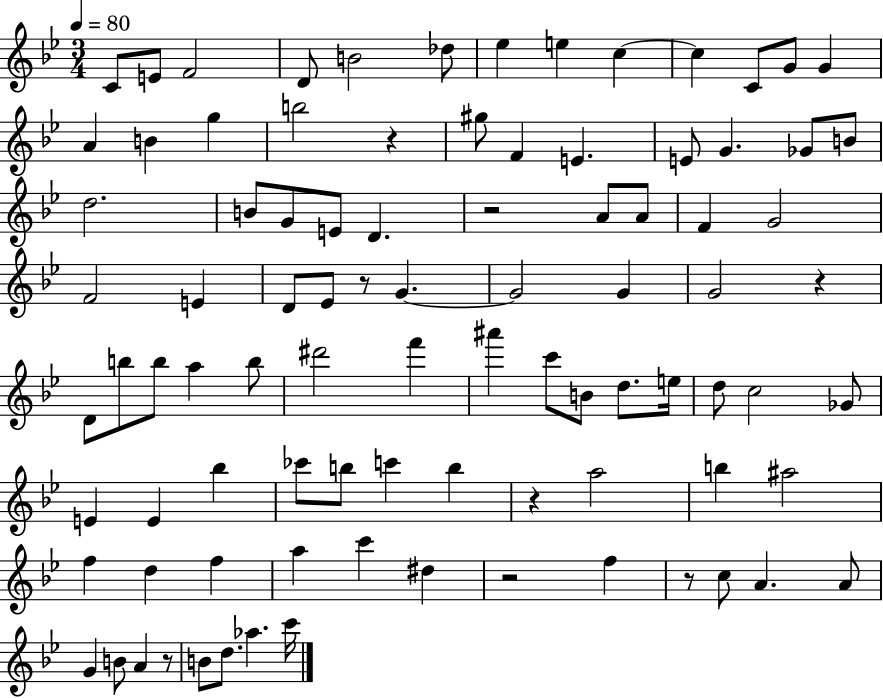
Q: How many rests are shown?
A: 8